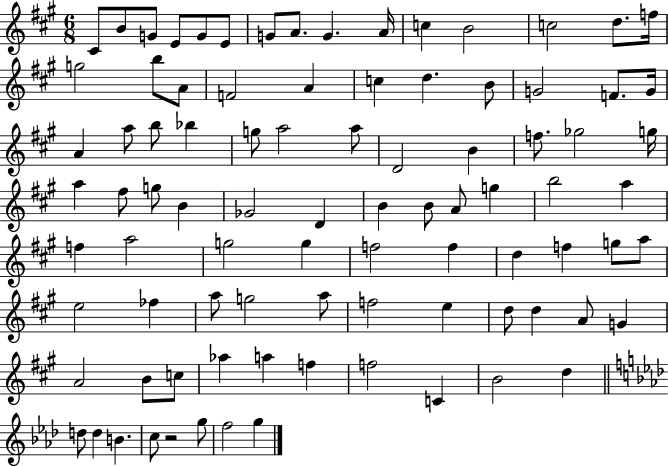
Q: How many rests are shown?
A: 1